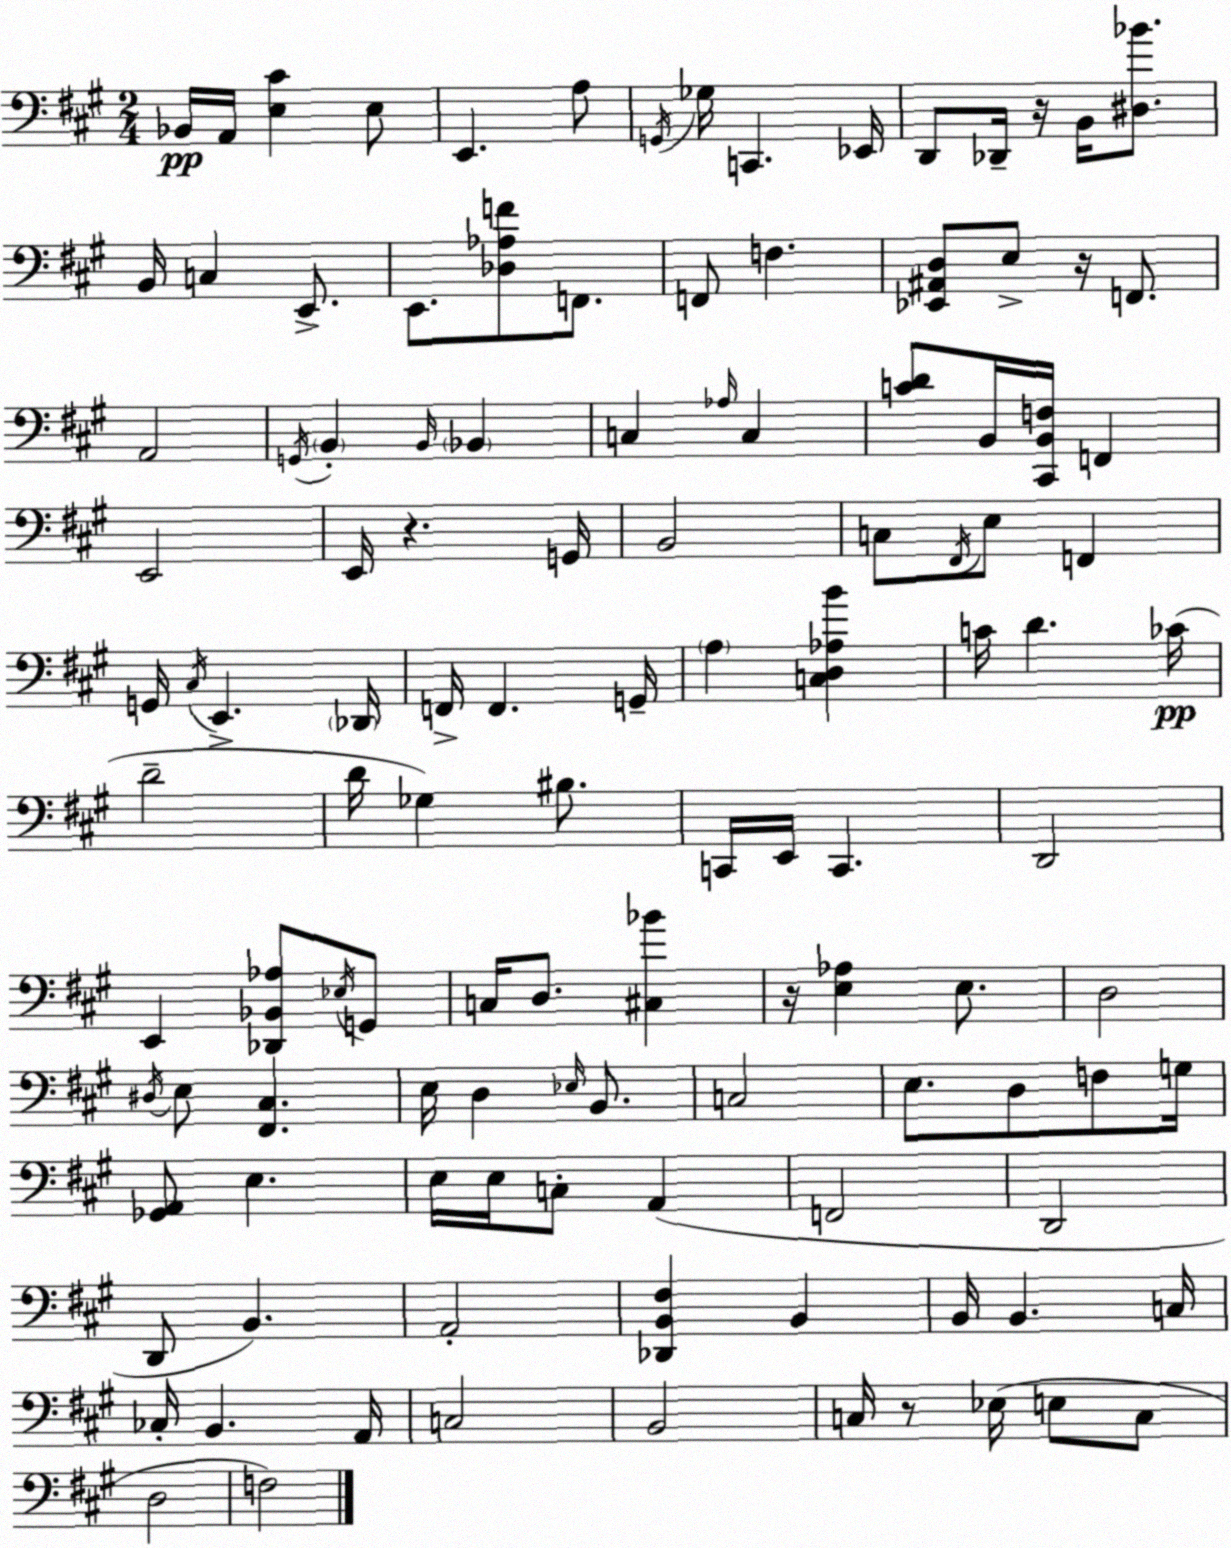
X:1
T:
M:2/4
L:1/8
K:A clef=bass
!pp!_B,,/2 A,,/2 [E,C]2 E, | E,,3 A, | {/=G,,/2} _G,/2 =C,,3 _E,,/2 | D,, !tenuto!_D,,/2 z/2 B,,/2 [^D,_B]3/2 |
B,,/2 =C,2 !accent!E,,3/2 | E,,3/2 [_D,_A,=F] =F,,3/2 | =F,, =F,3 | [_E,,^A,,D,] !accent!=E, z/2 =F,,3/2 |
A,,4 | {/=G,,/2} .B,,2 {B,,/2} _B,,2 | =C,2 {_A,/2} =C,2 | [=CD] B,,/2 [^C,,B,,=F,]/2 =F,,2 |
E,,4 | E,,/2 z3 =G,,/2 | B,,4 | =C, {/F,,/2} E, =F,,2 |
=G,,/2 {/C,/2} !accent!E,,3 _D,,/2 | !accent!=F,,/2 =F,,3 !tenuto!=G,,/2 | A,2 [=C,D,_A,B]2 | =C/2 D3 (!pp!_C/2 |
!tenuto!D4 | D/2 _G,2) ^B,3/2 | =C,,/2 E,,/2 =C,,3 | D,,4 |
E,,2 [_D,,_B,,_A,] {/_E,/2} =G,, | =C,/2 D,3/2 [^C,_B]2 | z/2 [E,_A,]2 E,3/2 | D,4 |
{/^D,/2} E, [F,,C,]3 | E,/2 D,2 {_E,/2} B,,3/2 | =C,4 | E,3/2 D, =F, =G,/2 |
[_G,,A,,] E,3 | E,/2 E,/2 .=C, (A,,2 | =F,,4 | D,,4 |
D,, B,,3) | .A,,4 | [_D,,B,,F,]2 B,,2 | B,,/2 B,,3 =C,/2 |
._C,/2 B,,3 A,,/2 | =C,4 | B,,4 | =C,/2 z (_E,/2 =E, =C, |
D,4 | =F,4) |]